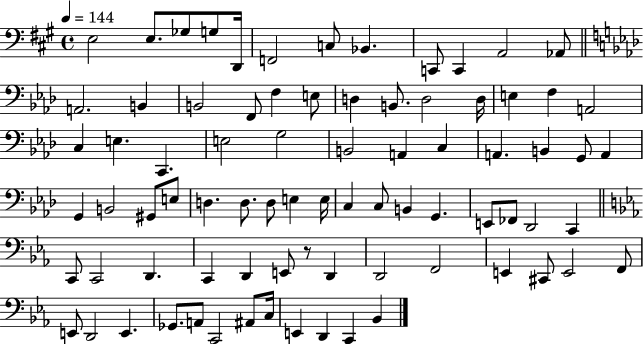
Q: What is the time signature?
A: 4/4